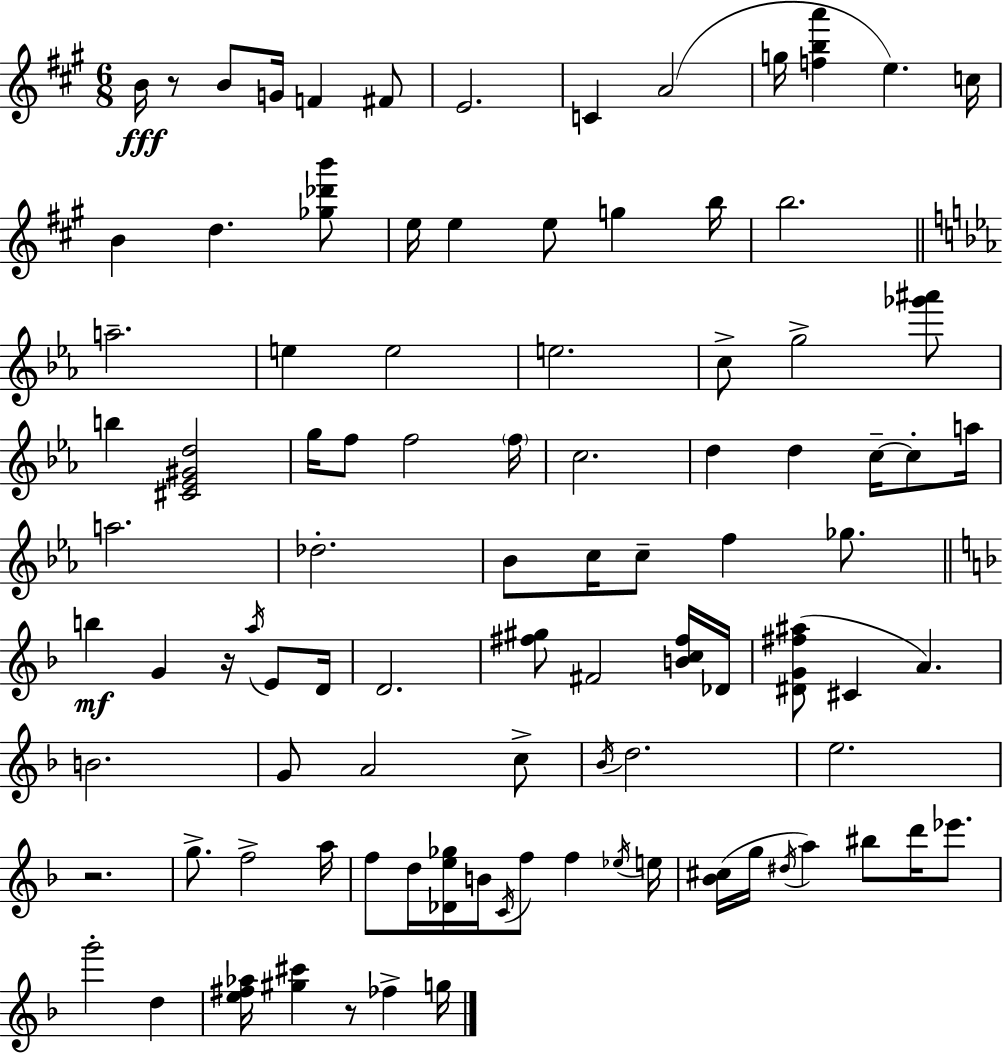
{
  \clef treble
  \numericTimeSignature
  \time 6/8
  \key a \major
  b'16\fff r8 b'8 g'16 f'4 fis'8 | e'2. | c'4 a'2( | g''16 <f'' b'' a'''>4 e''4.) c''16 | \break b'4 d''4. <ges'' des''' b'''>8 | e''16 e''4 e''8 g''4 b''16 | b''2. | \bar "||" \break \key c \minor a''2.-- | e''4 e''2 | e''2. | c''8-> g''2-> <ges''' ais'''>8 | \break b''4 <cis' ees' gis' d''>2 | g''16 f''8 f''2 \parenthesize f''16 | c''2. | d''4 d''4 c''16--~ c''8-. a''16 | \break a''2. | des''2.-. | bes'8 c''16 c''8-- f''4 ges''8. | \bar "||" \break \key f \major b''4\mf g'4 r16 \acciaccatura { a''16 } e'8 d'16 | d'2. | <fis'' gis''>8 fis'2 <b' c'' fis''>16 des'16 | <dis' g' fis'' ais''>8( cis'4 a'4.) | \break b'2. | g'8 a'2 c''8-> | \acciaccatura { bes'16 } d''2. | e''2. | \break r2. | g''8.-> f''2-> a''16 | f''8 d''16 <des' e'' ges''>16 b'16 \acciaccatura { c'16 } f''8 f''4 \acciaccatura { ees''16 } e''16 | <bes' cis''>16( g''16 \acciaccatura { dis''16 }) a''4 bis''8 d'''16 ees'''8. | \break g'''2-. d''4 | <e'' fis'' aes''>16 <gis'' cis'''>4 r8 fes''4-> g''16 | \bar "|."
}